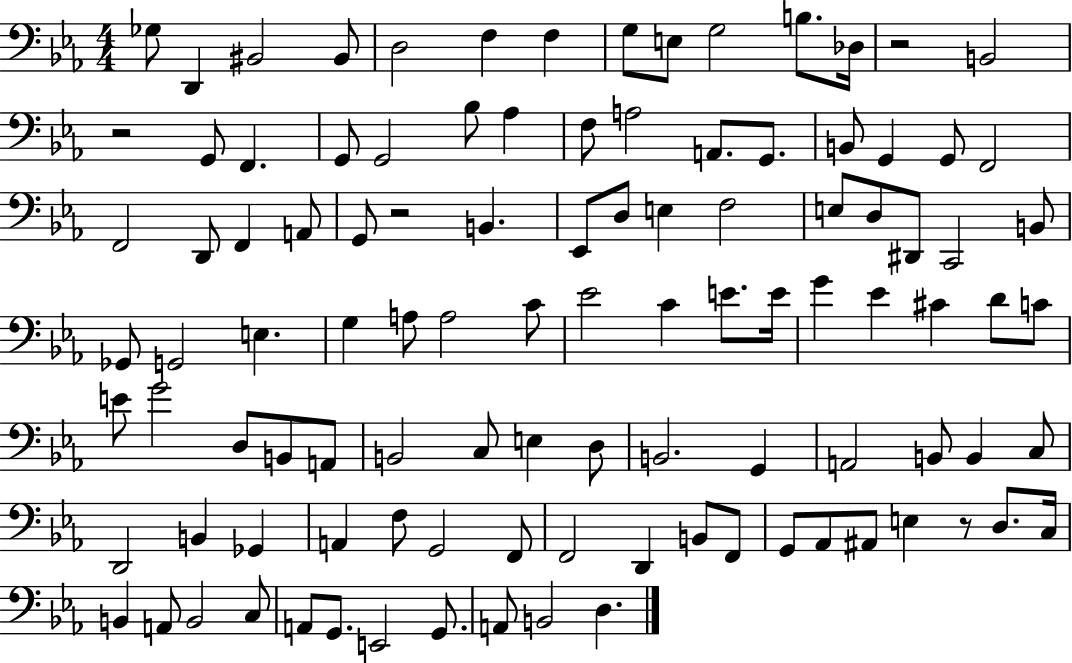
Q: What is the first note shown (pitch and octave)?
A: Gb3